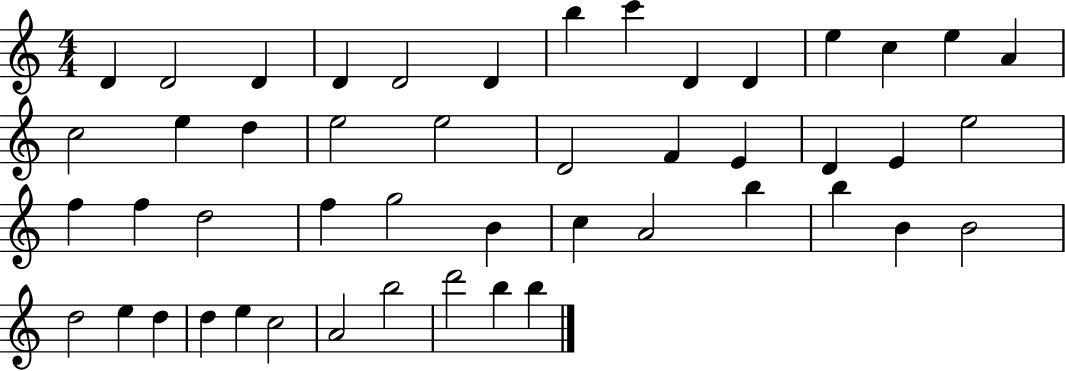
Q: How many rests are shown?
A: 0